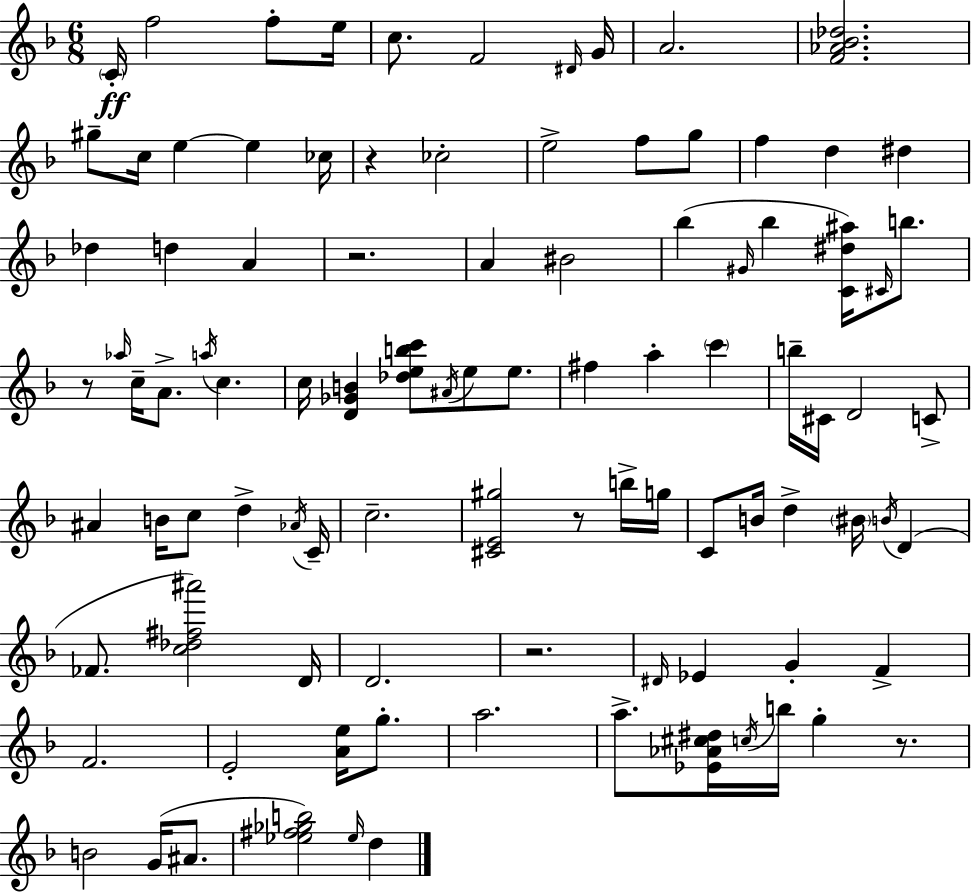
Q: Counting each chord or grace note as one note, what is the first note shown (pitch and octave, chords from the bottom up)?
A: C4